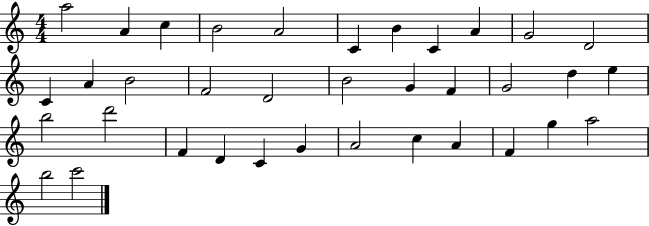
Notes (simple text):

A5/h A4/q C5/q B4/h A4/h C4/q B4/q C4/q A4/q G4/h D4/h C4/q A4/q B4/h F4/h D4/h B4/h G4/q F4/q G4/h D5/q E5/q B5/h D6/h F4/q D4/q C4/q G4/q A4/h C5/q A4/q F4/q G5/q A5/h B5/h C6/h